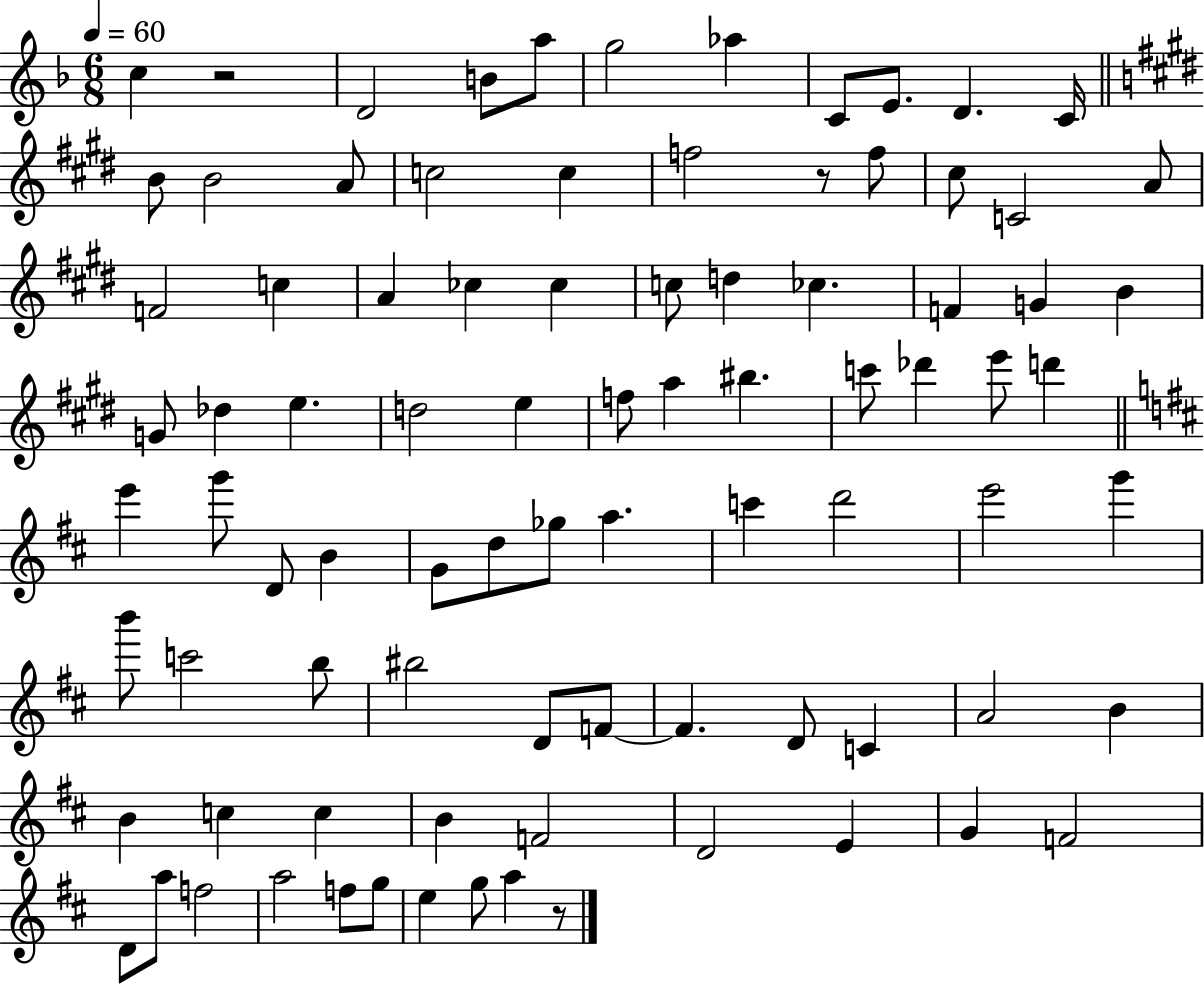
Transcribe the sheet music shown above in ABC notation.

X:1
T:
M:6/8
L:1/8
Q:1/4=60
K:F
c2 z4 | D4 =B a | g4 _a2 | C E3/2 D3 C/2 ||
K:E
B B4 A | =c4 =c2 | =f4 z =f | c =C4 A |
=F4 =c2 | A2 _c2 _c2 | =c =d2 _c3 | =F2 =G2 B2 |
=G _d2 e3 | =d4 e2 | =f a2 ^b3 | =c' _d'2 e' =d'2 ||
K:Bm
e'2 g' D B2 | G d _g a3 | =c'2 d'4 | e'4 g'2 |
b' =c'4 b | ^b4 D =F- | =F3 D =C2 | A4 B2 |
B2 =c2 =c2 | B2 =F4 | D4 E2 | G2 =F4 |
D a =f4 | a4 =f g | e2 g a2 z |]